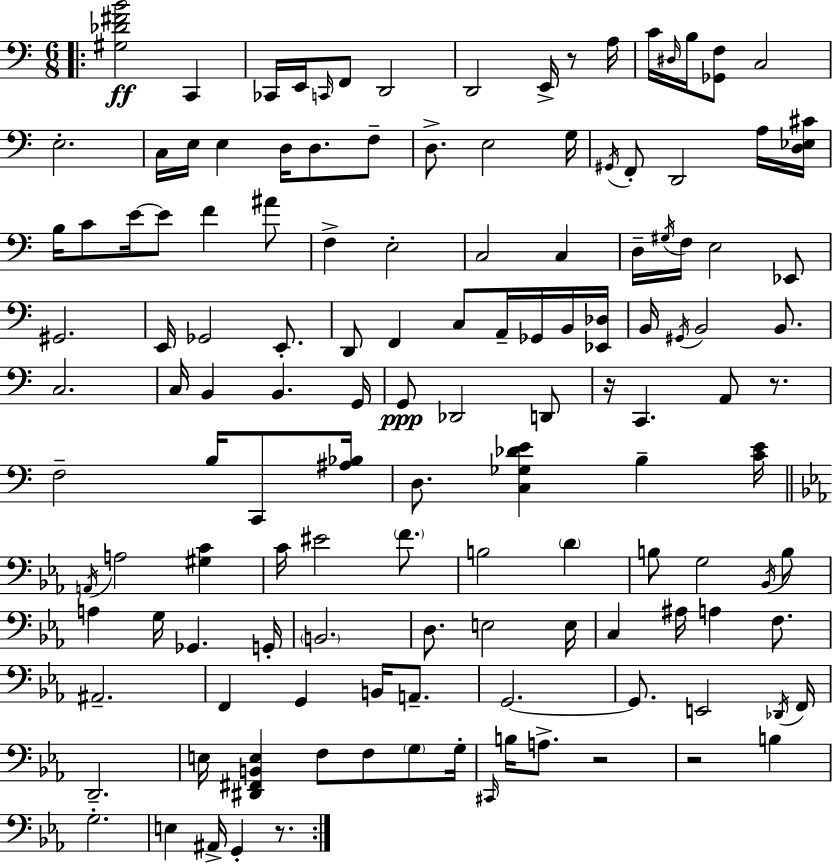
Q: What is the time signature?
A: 6/8